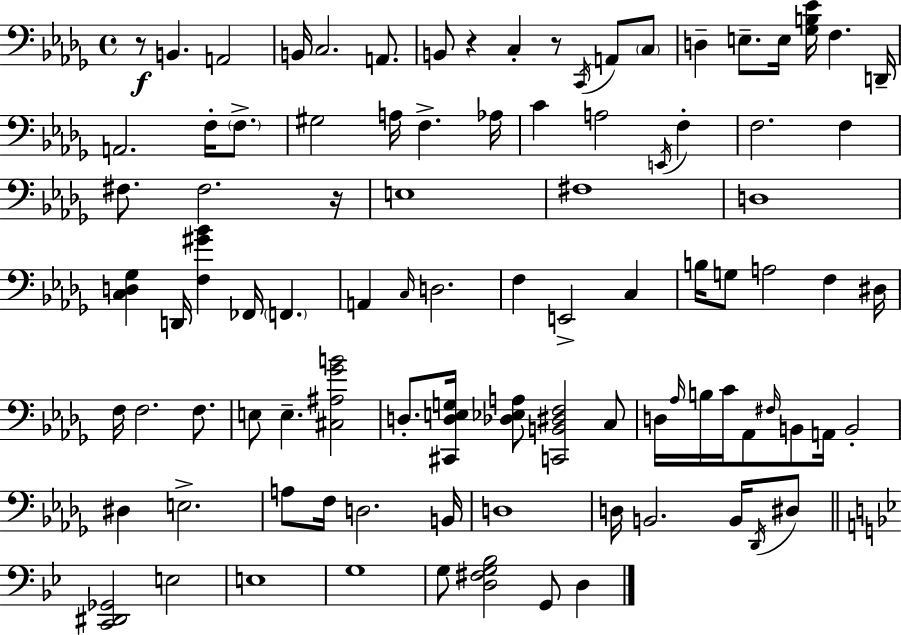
{
  \clef bass
  \time 4/4
  \defaultTimeSignature
  \key bes \minor
  r8\f b,4. a,2 | b,16 c2. a,8. | b,8 r4 c4-. r8 \acciaccatura { c,16 } a,8 \parenthesize c8 | d4-- e8.-- e16 <ges b ees'>16 f4. d,16-- | \break a,2. f16-. \parenthesize f8.-> | gis2 a16 f4.-> aes16 | c'4 a2 \acciaccatura { e,16 } f4-. | f2. f4 | \break fis8. fis2. r16 | e1 | fis1 | d1 | \break <c d ges>4 d,16 <f gis' bes'>4 fes,16 \parenthesize f,4. | a,4 \grace { c16 } d2. | f4 e,2-> c4 | b16 g8 a2 f4 dis16 | \break f16 f2. f8. | e8 e4.-- <cis ais ges' b'>2 | d8.-. <cis, d e g>16 <des ees a>8 <c, b, dis f>2 c8 | d16 \grace { aes16 } b16 c'16 aes,8 \grace { fis16 } b,8 a,16 b,2-. | \break dis4 e2.-> | a8 f16 d2. b,16 | d1 | d16 b,2. b,16 \acciaccatura { des,16 } dis8 | \break \bar "||" \break \key bes \major <c, dis, ges,>2 e2 | e1 | g1 | g8 <d fis g bes>2 g,8 d4 | \break \bar "|."
}